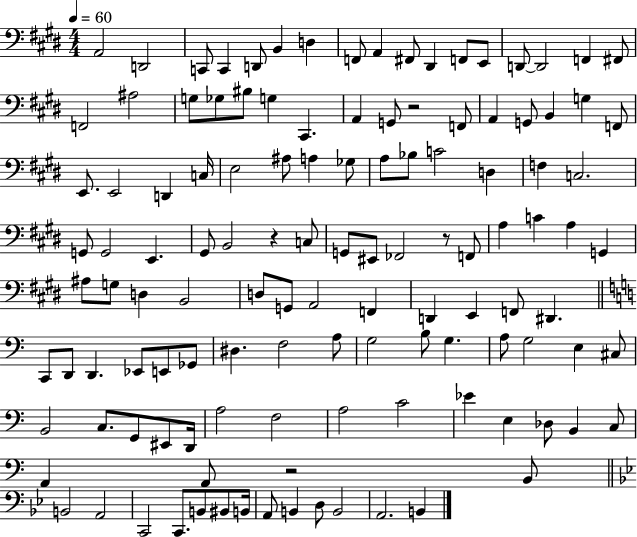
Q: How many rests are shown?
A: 4